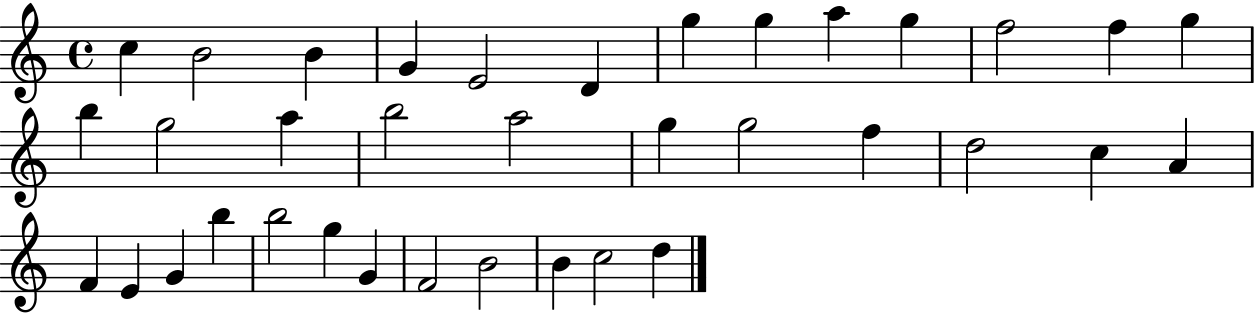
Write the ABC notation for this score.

X:1
T:
M:C
L:1/8
K:C
c2 B4 B2 | G2 E4 D2 | g2 g2 a2 g2 | f4 f2 g2 |
b2 g4 a2 | b4 a4 | g2 g4 f2 | d4 c2 A2 |
F2 E2 G2 b2 | b4 g2 G2 | F4 B4 | B2 c4 d2 |]